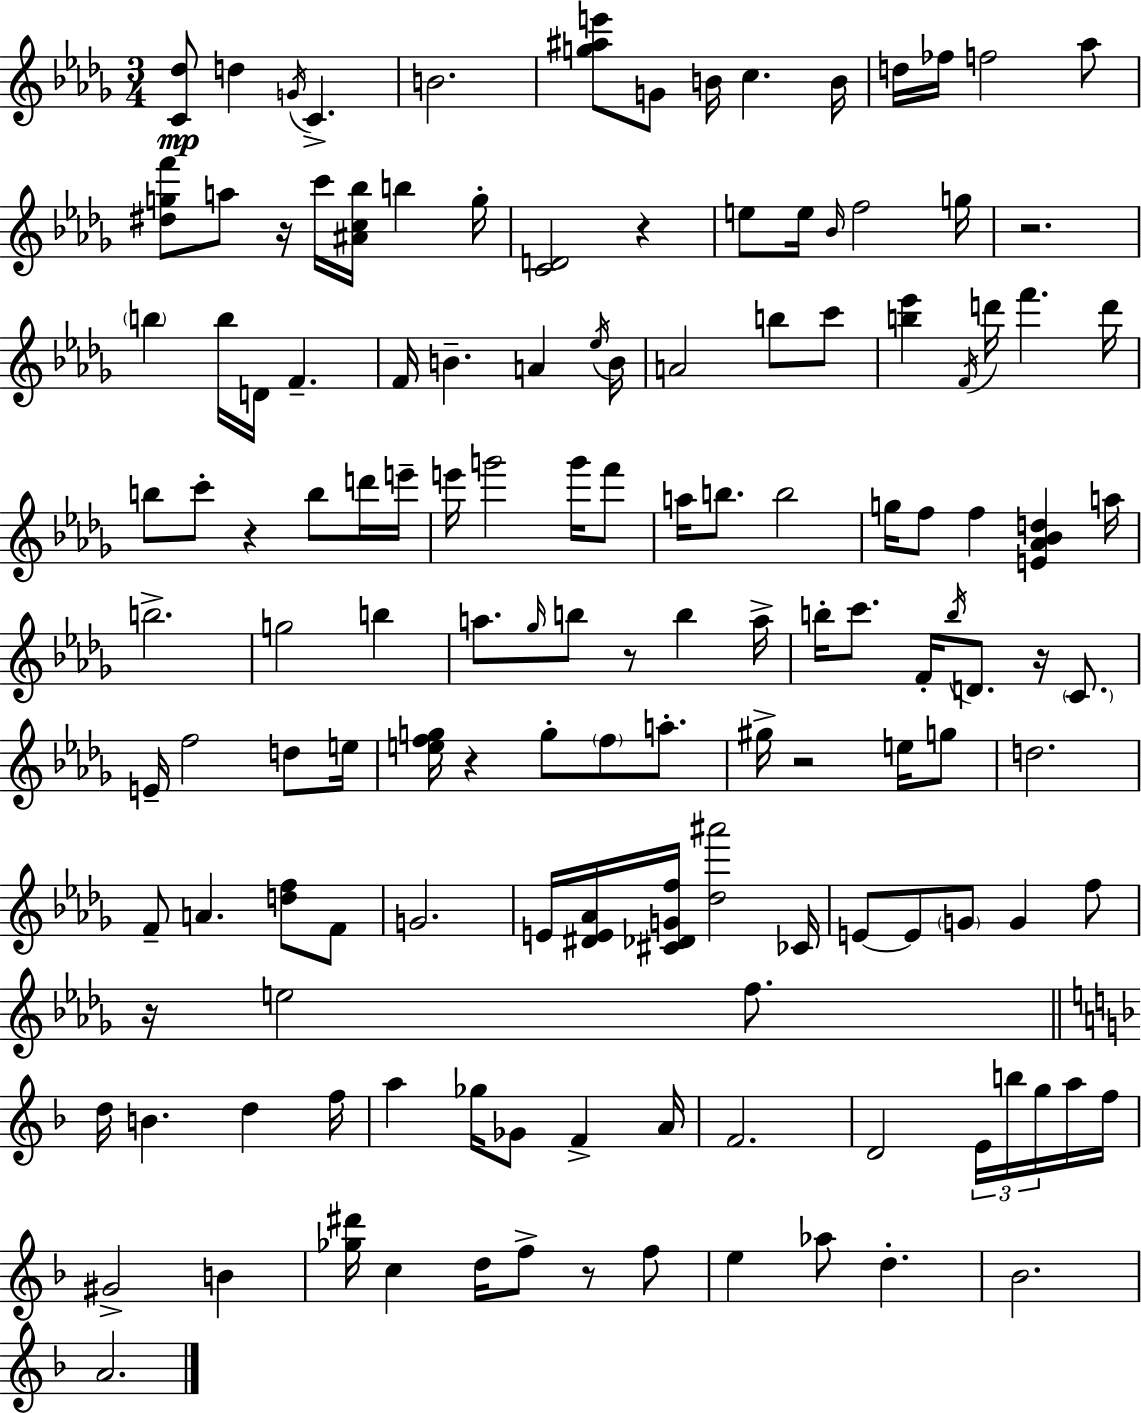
[C4,Db5]/e D5/q {G4/s} C4/q. B4/h. [G5,A#5,E6]/e G4/e B4/s C5/q. B4/s D5/s Fb5/s F5/h Ab5/e [D#5,G5,F6]/e A5/e R/s C6/s [A#4,C5,Bb5]/s B5/q G5/s [C4,D4]/h R/q E5/e E5/s {Bb4/s} F5/h G5/s R/h. B5/q B5/s D4/s F4/q. F4/s B4/q. A4/q {Eb5/s} B4/s A4/h B5/e C6/e [B5,Eb6]/q {F4/s} D6/s F6/q. D6/s B5/e C6/e R/q B5/e D6/s E6/s E6/s G6/h G6/s F6/e A5/s B5/e. B5/h G5/s F5/e F5/q [E4,Ab4,Bb4,D5]/q A5/s B5/h. G5/h B5/q A5/e. {Gb5/s} B5/e R/e B5/q A5/s B5/s C6/e. F4/s {B5/s} D4/e. R/s C4/e. E4/s F5/h D5/e E5/s [E5,F5,G5]/s R/q G5/e F5/e A5/e. G#5/s R/h E5/s G5/e D5/h. F4/e A4/q. [D5,F5]/e F4/e G4/h. E4/s [D#4,E4,Ab4]/s [C#4,Db4,G4,F5]/s [Db5,A#6]/h Cb4/s E4/e E4/e G4/e G4/q F5/e R/s E5/h F5/e. D5/s B4/q. D5/q F5/s A5/q Gb5/s Gb4/e F4/q A4/s F4/h. D4/h 3(E4/s B5/s G5/s) A5/s F5/s G#4/h B4/q [Gb5,D#6]/s C5/q D5/s F5/e R/e F5/e E5/q Ab5/e D5/q. Bb4/h. A4/h.